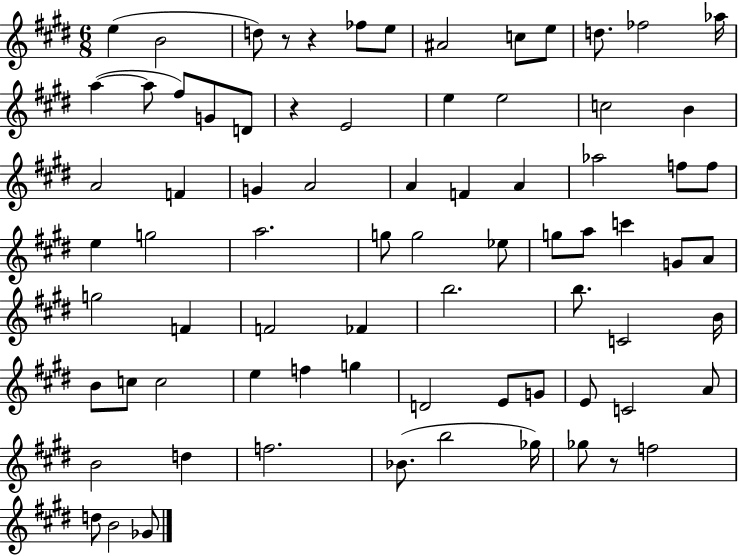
X:1
T:
M:6/8
L:1/8
K:E
(e2 B4 | =d) z z2 _f e | ^A4 =c e | =d3/2 _f4 _a/2 |
(a2- a f) =G =D | z2 E4 | e2 e4 | =c4 B2 |
A4 =F2 | =G2 A4 | A2 =F2 A2 | _a4 =f =f |
e2 =g4 | a6 | =g =g4 _e | =g a =c'2 =G A |
=g4 =F2 | =F4 _F2 | b6 | b3/2 =C4 B/2 |
B =c =c4 | e2 =f2 =g2 | =D4 E =G | E =C4 A |
B4 =d2 | =f6 | (_B3/2 =b4 _g/2) | _g z =f4 |
=d B4 _G |]